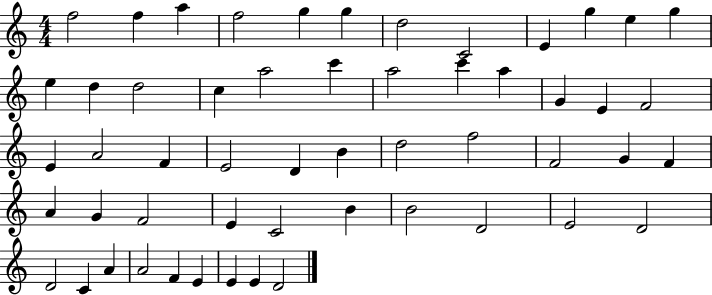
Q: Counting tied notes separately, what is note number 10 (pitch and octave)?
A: G5